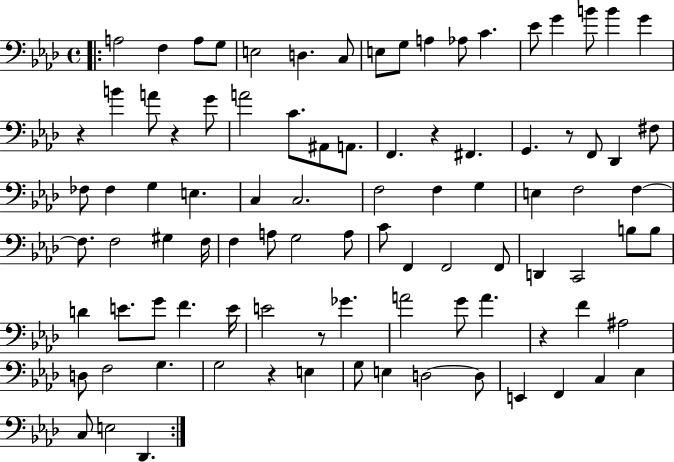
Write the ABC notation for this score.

X:1
T:
M:C
L:1/8
K:Ab clef=bass
|: =A,4 F,2 =A, G, | =E,4 =D,3 C, | =E, G, =A,2 _A, C3 | E G2 =B =B2 G2 |
z2 =B2 =A z2 G | =A4 C3/2 ^A,, =A,,3/2 | F,,3 z2 ^F,,3 | G,,3 z F,, D,,2 ^F, |
_F, _F,2 G,2 =E,3 | C,2 C,6 | F,4 F,2 G,2 | =E,2 F,4 F,2- |
F,3/2 F,4 ^G,2 F,/2 | F,2 =A, G,4 =A, | C F,,2 F,,4 F,, | =D,,2 C,,4 =B, =B, |
=D2 =E3/2 G F3 =E/2 | =E4 z _G3 | =A4 G =A3 | z2 F2 ^A,4 |
=D, F,4 G,3 | G,4 z2 =E,2 | G, =E,2 =D,4- =D, | =E,,2 F,,2 C,2 _E,2 |
C, =E,4 D,,3 :|